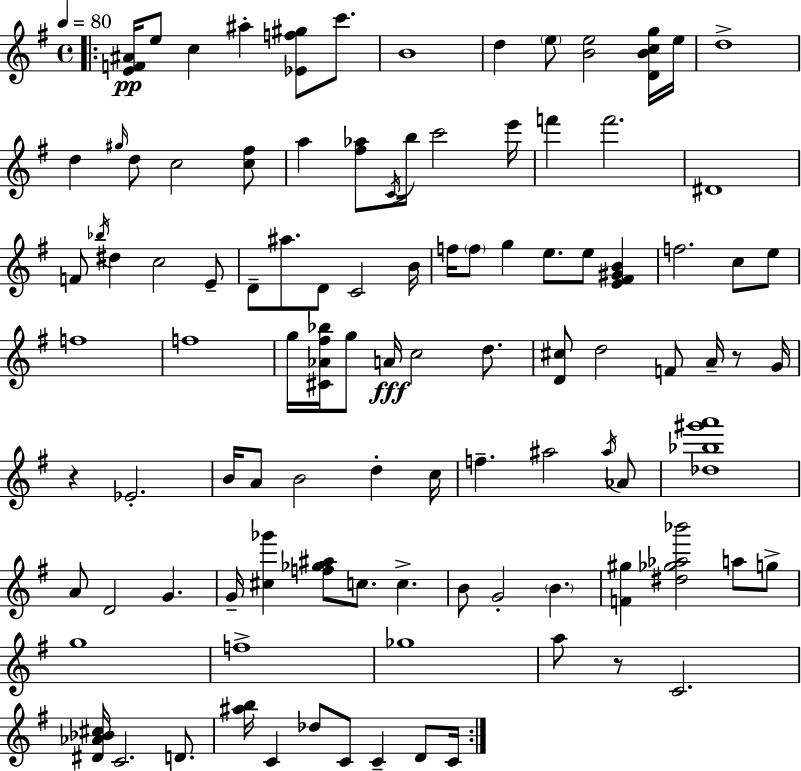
{
  \clef treble
  \time 4/4
  \defaultTimeSignature
  \key g \major
  \tempo 4 = 80
  \repeat volta 2 { \bar ".|:" <e' f' ais'>16\pp e''8 c''4 ais''4-. <ees' f'' gis''>8 c'''8. | b'1 | d''4 \parenthesize e''8 <b' e''>2 <d' b' c'' g''>16 e''16 | d''1-> | \break d''4 \grace { gis''16 } d''8 c''2 <c'' fis''>8 | a''4 <fis'' aes''>8 \acciaccatura { c'16 } b''16 c'''2 e'''16 | f'''4 f'''2. | dis'1 | \break f'8 \acciaccatura { bes''16 } dis''4 c''2 e'8-- | d'8-- ais''8. d'8 c'2 b'16 | f''16 \parenthesize f''8 g''4 e''8. e''8 <e' fis' gis' b'>4 | f''2. c''8 e''8 | \break f''1 | f''1 | g''16 <cis' aes' fis'' bes''>16 g''8 a'16\fff c''2 d''8. | <d' cis''>8 d''2 f'8 a'16-- r8 g'16 | \break r4 ees'2.-. | b'16 a'8 b'2 d''4-. c''16 | f''4.-- ais''2 \acciaccatura { ais''16 } aes'8 | <des'' bes'' gis''' a'''>1 | \break a'8 d'2 g'4. | g'16-- <cis'' ges'''>4 <f'' ges'' ais''>8 c''8. c''4.-> | b'8 g'2-. \parenthesize b'4. | <f' gis''>4 <dis'' ges'' aes'' bes'''>2 a''8 g''8-> | \break g''1 | f''1-> | ges''1 | a''8 r8 c'2. | \break <dis' aes' bes' cis''>16 c'2. d'8. | <ais'' b''>16 c'4 des''8 c'8 c'4-- d'8 c'16 | }
}